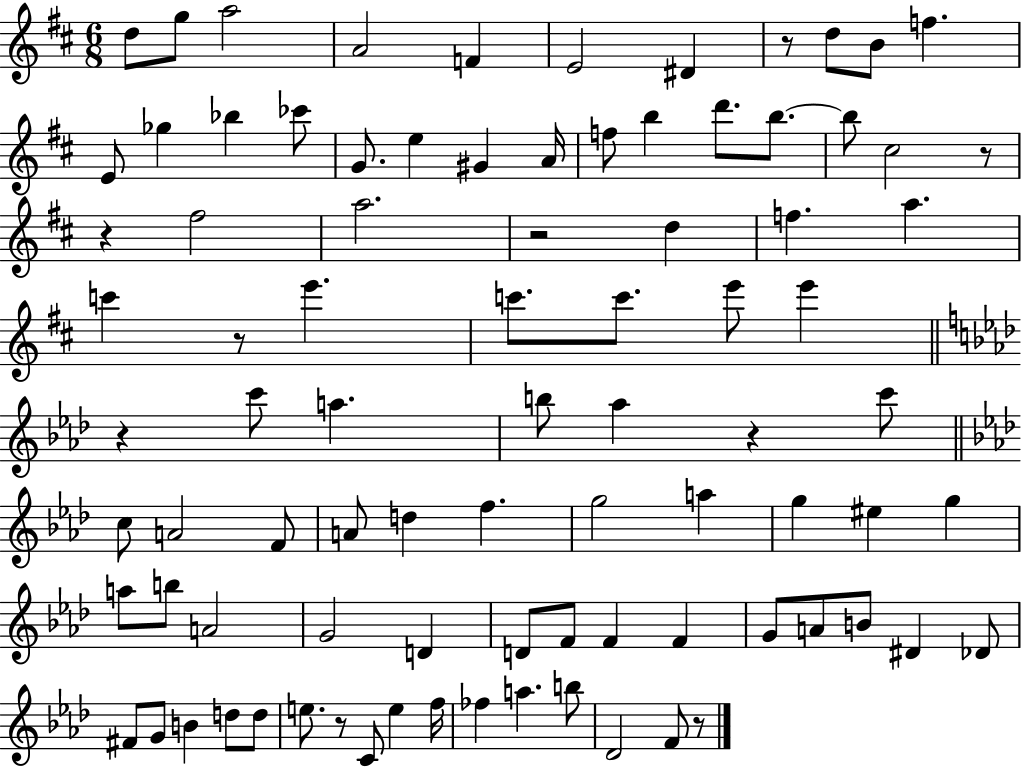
D5/e G5/e A5/h A4/h F4/q E4/h D#4/q R/e D5/e B4/e F5/q. E4/e Gb5/q Bb5/q Cb6/e G4/e. E5/q G#4/q A4/s F5/e B5/q D6/e. B5/e. B5/e C#5/h R/e R/q F#5/h A5/h. R/h D5/q F5/q. A5/q. C6/q R/e E6/q. C6/e. C6/e. E6/e E6/q R/q C6/e A5/q. B5/e Ab5/q R/q C6/e C5/e A4/h F4/e A4/e D5/q F5/q. G5/h A5/q G5/q E#5/q G5/q A5/e B5/e A4/h G4/h D4/q D4/e F4/e F4/q F4/q G4/e A4/e B4/e D#4/q Db4/e F#4/e G4/e B4/q D5/e D5/e E5/e. R/e C4/e E5/q F5/s Fb5/q A5/q. B5/e Db4/h F4/e R/e